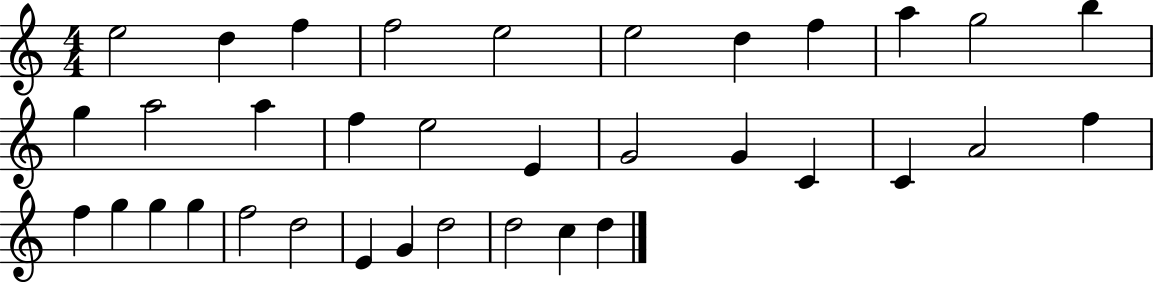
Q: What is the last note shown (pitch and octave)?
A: D5